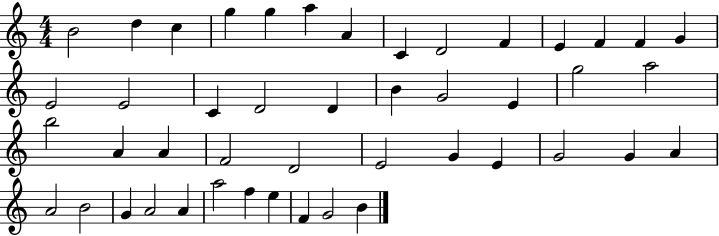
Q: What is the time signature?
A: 4/4